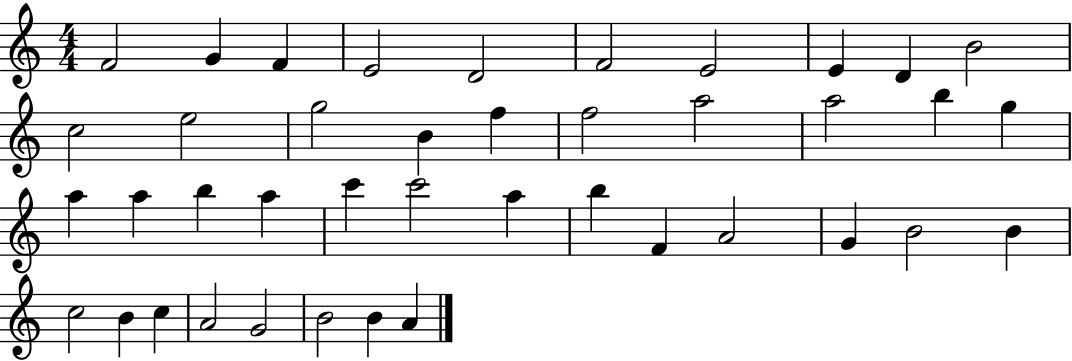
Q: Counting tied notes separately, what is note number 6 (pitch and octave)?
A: F4